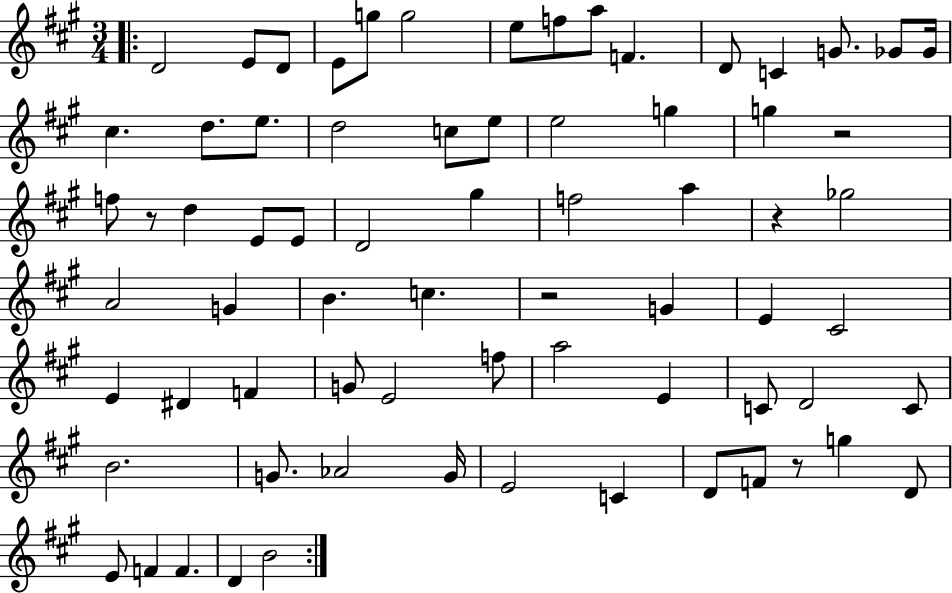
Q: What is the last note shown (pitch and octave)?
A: B4